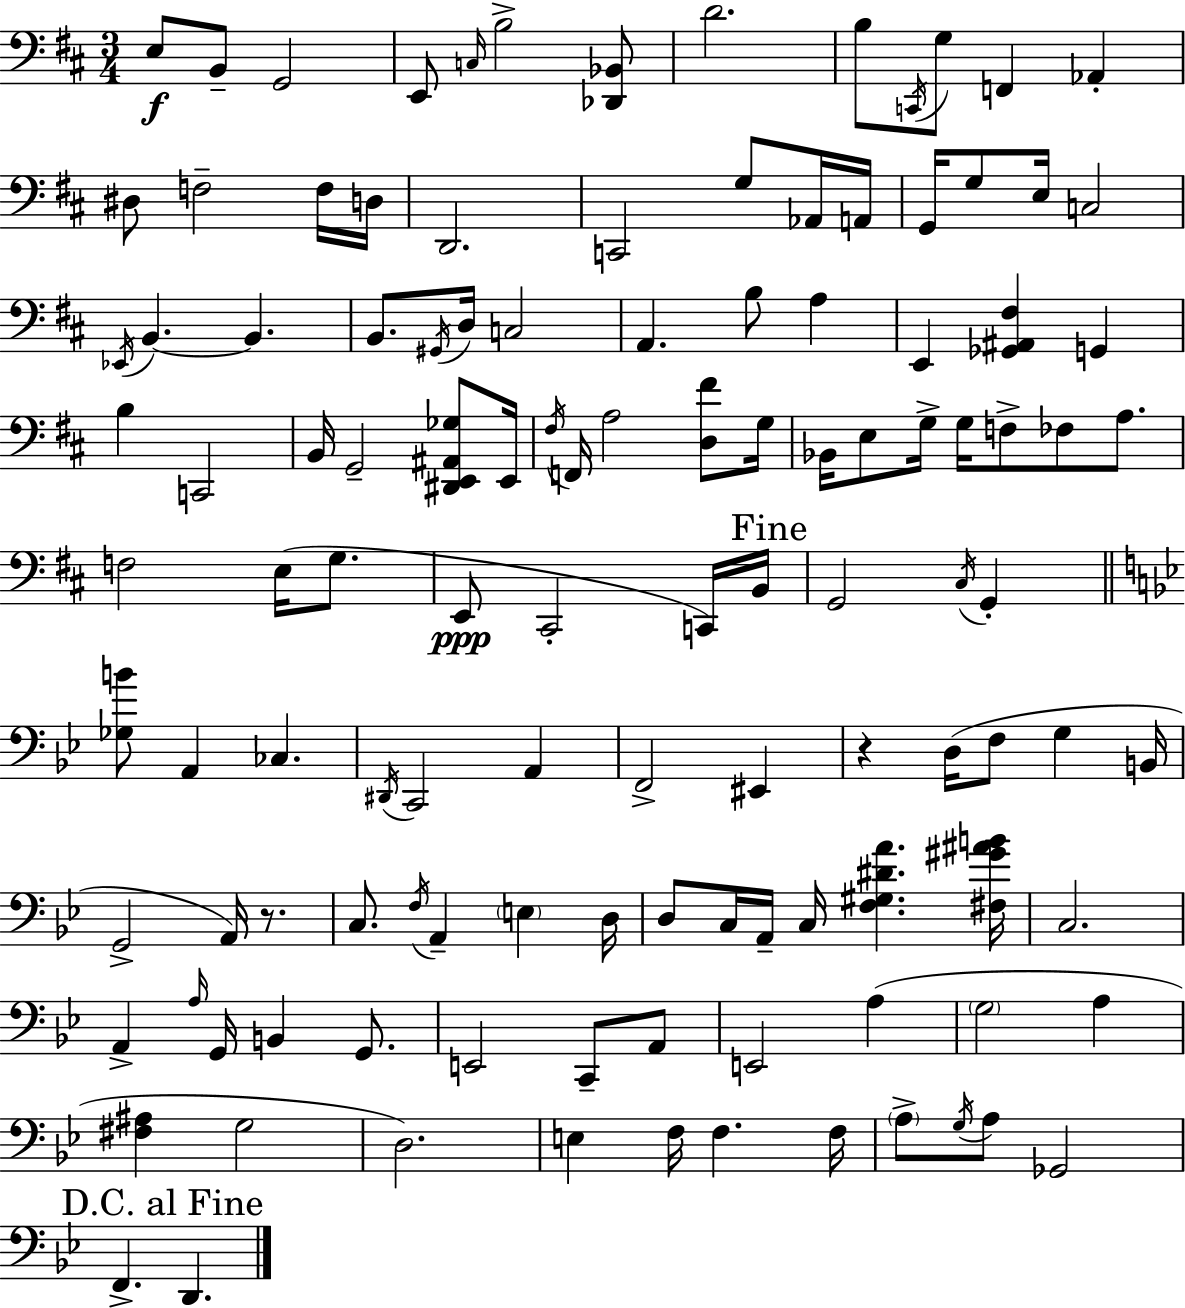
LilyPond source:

{
  \clef bass
  \numericTimeSignature
  \time 3/4
  \key d \major
  e8\f b,8-- g,2 | e,8 \grace { c16 } b2-> <des, bes,>8 | d'2. | b8 \acciaccatura { c,16 } g8 f,4 aes,4-. | \break dis8 f2-- f16 d16 | d,2. | c,2 g8 aes,16 a,16 | g,16 g8 e16 c2 | \break \acciaccatura { ees,16 } b,4.~ b,4. | b,8. \acciaccatura { gis,16 } d16 c2 | a,4. b8 a4 | e,4 <ges, ais, fis>4 g,4 | \break b4 c,2 | b,16 g,2-- <dis, e, ais, ges>8 e,16 | \acciaccatura { fis16 } f,16 a2 <d fis'>8 g16 | bes,16 e8 g16-> g16 f8-> fes8 a8. | \break f2 e16( g8. | e,8\ppp cis,2-. c,16) b,16 | \once \override Score.RehearsalMark.break-visibility = #begin-of-line-invisible \once \override Score.RehearsalMark.self-alignment-X = #RIGHT \mark "Fine" g,2 \acciaccatura { cis16 } g,4-. | \bar "||" \break \key bes \major <ges b'>8 a,4 ces4. | \acciaccatura { dis,16 } c,2 a,4 | f,2-> eis,4 | r4 d16( f8 g4 b,16 | \break g,2-> a,16) r8. | c8. \acciaccatura { f16 } a,4-- \parenthesize e4 d16 | d8 c16 a,16-- c16 <f gis dis' a'>4. <fis gis' ais' b'>16 | c2. | \break a,4-> \grace { a16 } g,16 b,4 g,8. | e,2 c,8-- a,8 | e,2 a4( | \parenthesize g2 a4 | \break <fis ais>4 g2 | d2.) | e4 f16 f4. f16 | \parenthesize a8-> \acciaccatura { g16 } a8 ges,2 | \break f,4.-> d,4. | \once \override Score.RehearsalMark.break-visibility = #begin-of-line-invisible \once \override Score.RehearsalMark.self-alignment-X = #RIGHT \mark "D.C. al Fine" \bar "|."
}